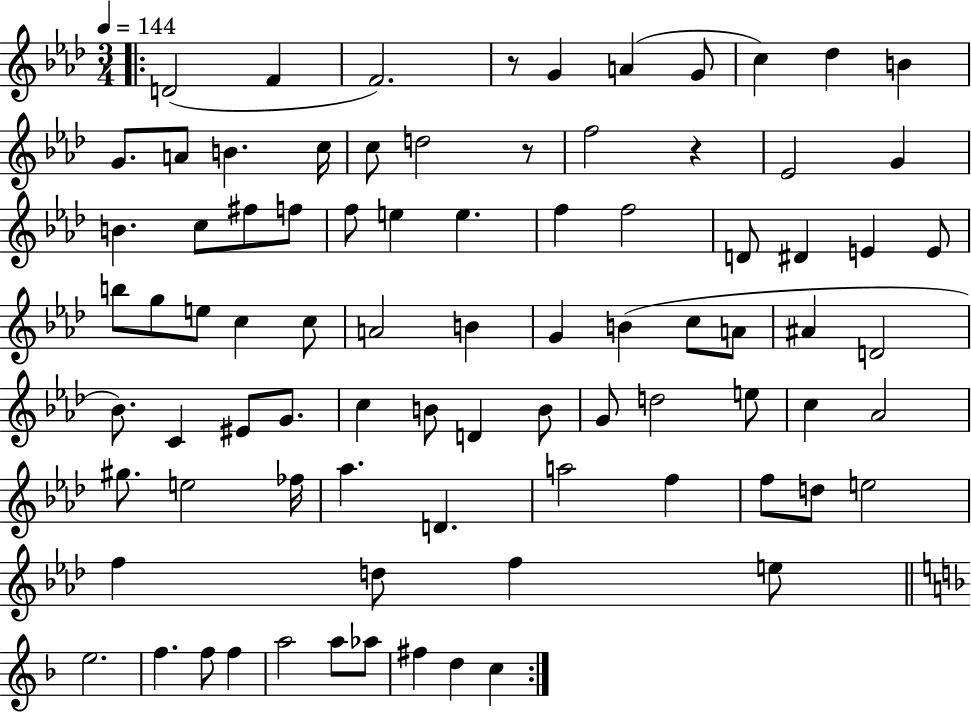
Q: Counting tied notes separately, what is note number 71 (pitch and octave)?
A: E5